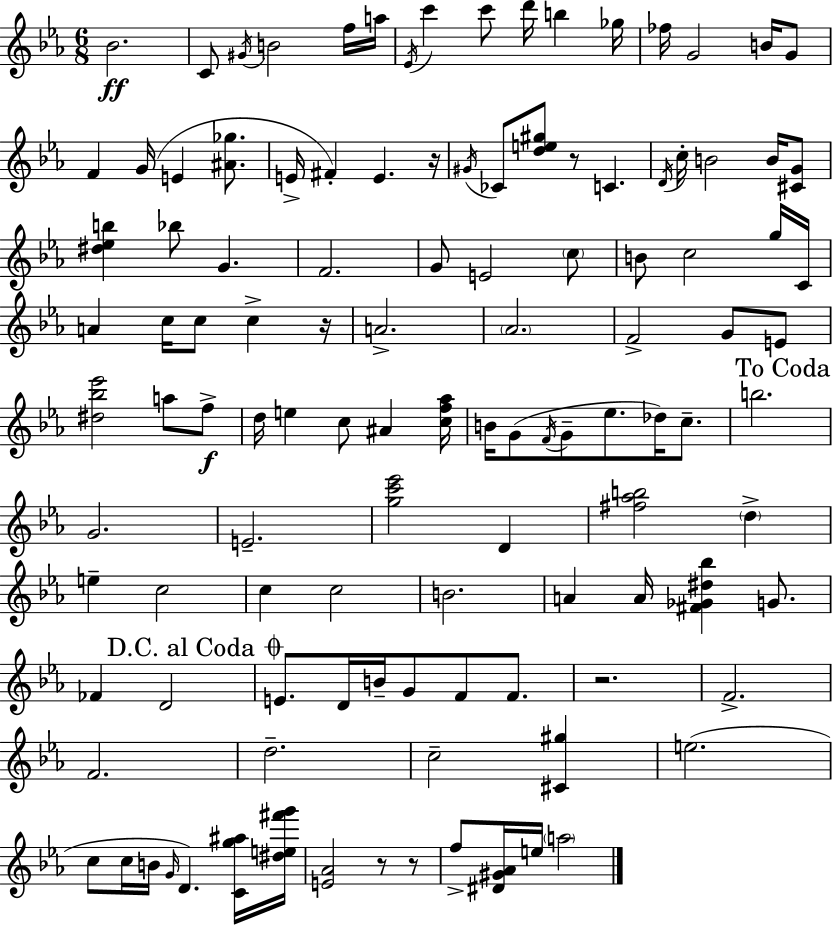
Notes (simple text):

Bb4/h. C4/e {G#4/s} B4/h F5/s A5/s {Eb4/s} C6/q C6/e D6/s B5/q Gb5/s Fb5/s G4/h B4/s G4/e F4/q G4/s E4/q [A#4,Gb5]/e. E4/s F#4/q E4/q. R/s {G#4/s} Cb4/e [D5,E5,G#5]/e R/e C4/q. {D4/s} C5/s B4/h B4/s [C#4,G4]/e [D#5,Eb5,B5]/q Bb5/e G4/q. F4/h. G4/e E4/h C5/e B4/e C5/h G5/s C4/s A4/q C5/s C5/e C5/q R/s A4/h. Ab4/h. F4/h G4/e E4/e [D#5,Bb5,Eb6]/h A5/e F5/e D5/s E5/q C5/e A#4/q [C5,F5,Ab5]/s B4/s G4/e {F4/s} G4/e Eb5/e. Db5/s C5/e. B5/h. G4/h. E4/h. [G5,C6,Eb6]/h D4/q [F#5,Ab5,B5]/h D5/q E5/q C5/h C5/q C5/h B4/h. A4/q A4/s [F#4,Gb4,D#5,Bb5]/q G4/e. Fb4/q D4/h E4/e. D4/s B4/s G4/e F4/e F4/e. R/h. F4/h. F4/h. D5/h. C5/h [C#4,G#5]/q E5/h. C5/e C5/s B4/s {G4/s} D4/q. [C4,G5,A#5]/s [D#5,E5,F#6,G6]/s [E4,Ab4]/h R/e R/e F5/e [D#4,G#4,Ab4]/s E5/s A5/h